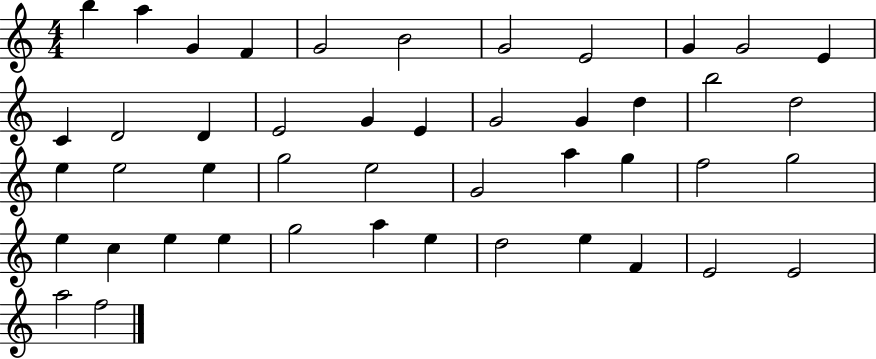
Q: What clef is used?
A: treble